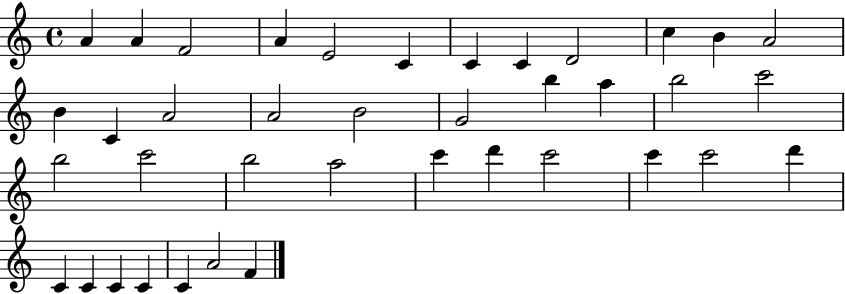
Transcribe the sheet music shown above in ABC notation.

X:1
T:
M:C
L:1/8
K:C
A2 A2 F4 | A2 E4 C2 | C2 C2 D4 | c2 B2 A4 |
B2 C2 A4 | A4 B4 | G4 b2 a2 | b4 c'4 |
b4 c'4 | b4 a4 | c'2 d'2 c'4 | c'2 c'4 d'2 |
C2 C2 C2 C2 | C2 A4 F2 |]